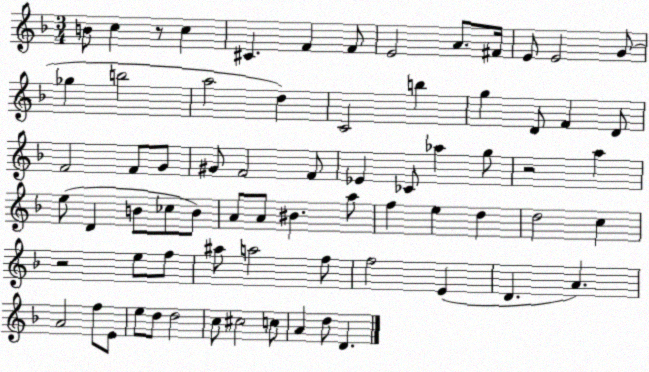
X:1
T:
M:3/4
L:1/8
K:F
=B c2 z c2 | ^C3 F2 F | E4 A3/2 ^F/2 | E E4 (G |
_g2 =b4 | a4 d2) | C4 =b2 | g2 D F2 D |
F4 F G | ^G F4 F | _E2 _C _a2 g | z4 a2 |
(e D2 =B _c =B) | A A ^B3 a | f2 e2 d2 | d4 c2 |
z4 e f | ^a =a4 f | f4 (E2 | D3 A3) |
A4 f E | e d d4 | c ^c4 =c | A2 d D3 |]